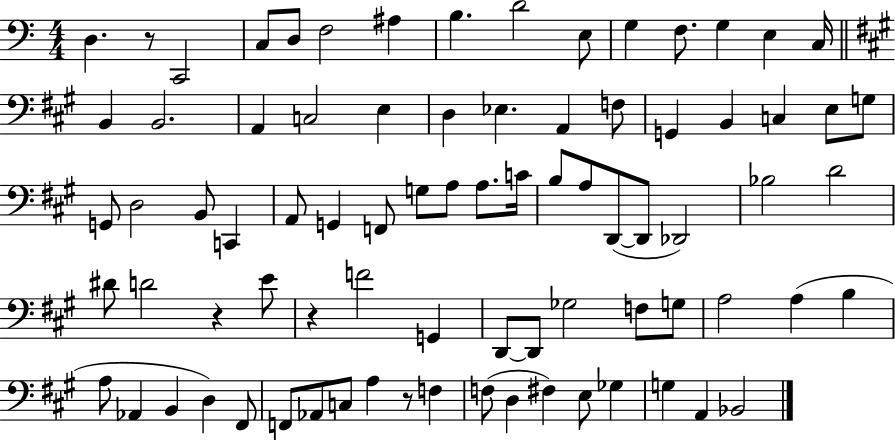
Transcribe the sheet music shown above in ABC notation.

X:1
T:
M:4/4
L:1/8
K:C clef=bass
D,3 z C,,4 | C, D, F,4 ^A,2 | B,3 D4 E, | G,2 F,3/2 G,2 E,2 C,/2 ||
K:A clef=bass
B,,2 B,,6 | A,,2 =C,4 E,2 | D,2 _E,3 A,,2 =F, | =G,,2 B,,2 =C,2 E, =G, |
=G,, D,4 B,, =C,,2 | A,, =G,,2 =F,, =G, A, A,3/2 =C/2 | B, A, (D,,- D,, _D,,4) | _B,4 D4 |
^D =D4 z2 E | z2 =F4 =G,,2 | D,,- D,, _G,4 =F, =G, | A,4 (A,2 B,2 |
A, _A,,2 B,,2 D,2) F,, | =F,, _A,, =C, =A,2 z =F,2 | (=F, D,2 ^F,2) E, _G,2 | =G,2 A,,2 _B,,4 |]